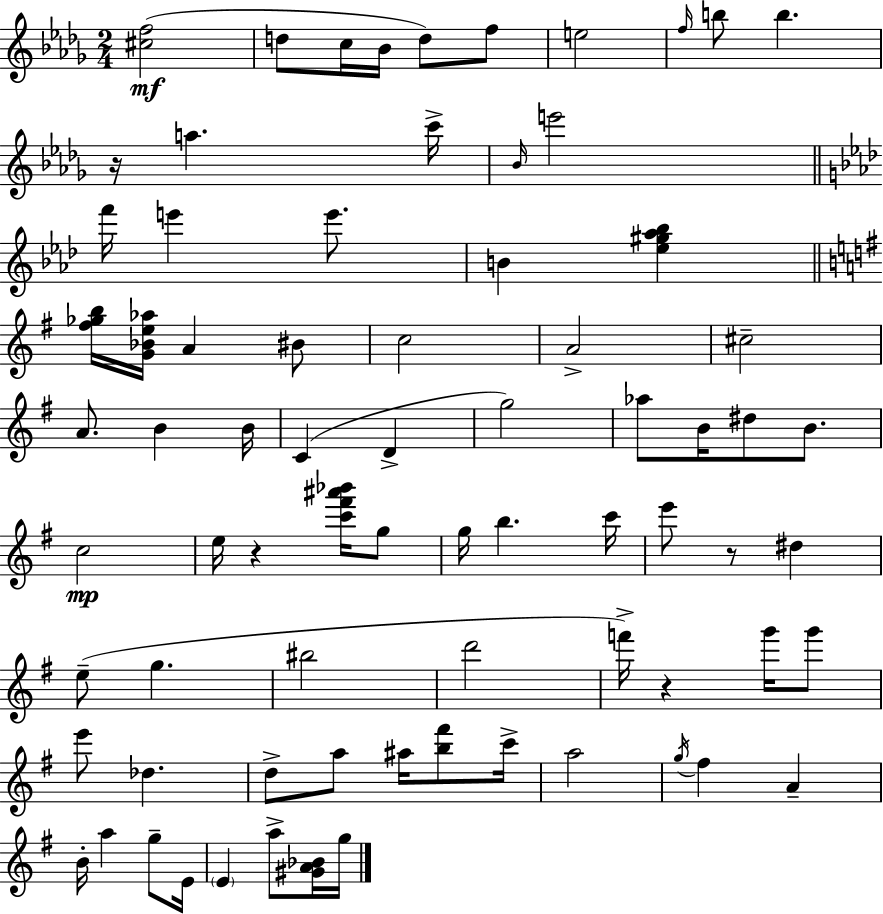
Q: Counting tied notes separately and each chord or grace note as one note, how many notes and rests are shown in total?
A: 75